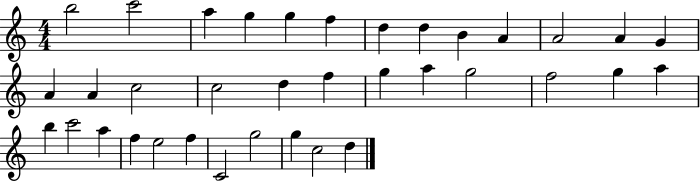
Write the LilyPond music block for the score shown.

{
  \clef treble
  \numericTimeSignature
  \time 4/4
  \key c \major
  b''2 c'''2 | a''4 g''4 g''4 f''4 | d''4 d''4 b'4 a'4 | a'2 a'4 g'4 | \break a'4 a'4 c''2 | c''2 d''4 f''4 | g''4 a''4 g''2 | f''2 g''4 a''4 | \break b''4 c'''2 a''4 | f''4 e''2 f''4 | c'2 g''2 | g''4 c''2 d''4 | \break \bar "|."
}